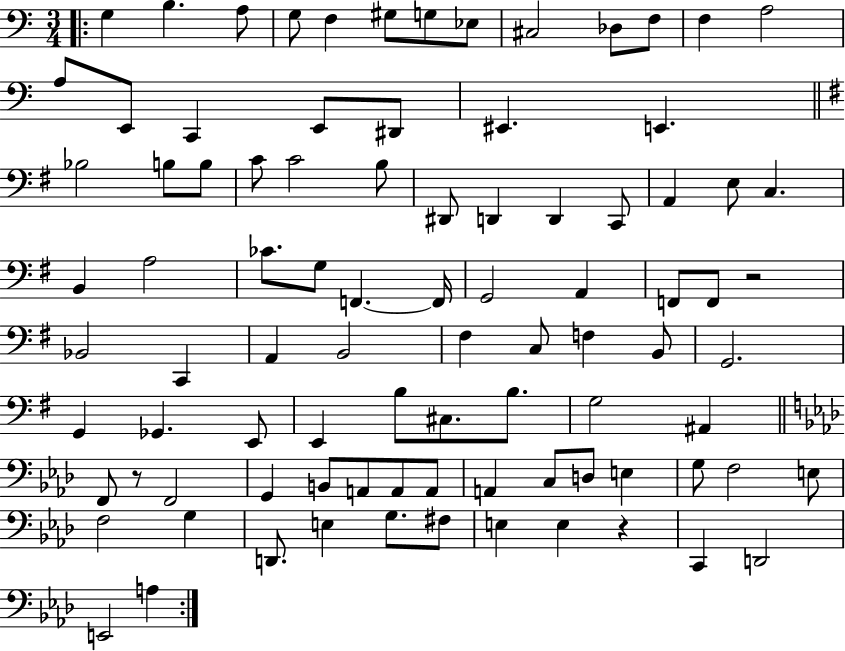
{
  \clef bass
  \numericTimeSignature
  \time 3/4
  \key c \major
  \repeat volta 2 { \bar ".|:" g4 b4. a8 | g8 f4 gis8 g8 ees8 | cis2 des8 f8 | f4 a2 | \break a8 e,8 c,4 e,8 dis,8 | eis,4. e,4. | \bar "||" \break \key e \minor bes2 b8 b8 | c'8 c'2 b8 | dis,8 d,4 d,4 c,8 | a,4 e8 c4. | \break b,4 a2 | ces'8. g8 f,4.~ f,16 | g,2 a,4 | f,8 f,8 r2 | \break bes,2 c,4 | a,4 b,2 | fis4 c8 f4 b,8 | g,2. | \break g,4 ges,4. e,8 | e,4 b8 cis8. b8. | g2 ais,4 | \bar "||" \break \key f \minor f,8 r8 f,2 | g,4 b,8 a,8 a,8 a,8 | a,4 c8 d8 e4 | g8 f2 e8 | \break f2 g4 | d,8. e4 g8. fis8 | e4 e4 r4 | c,4 d,2 | \break e,2 a4 | }
}